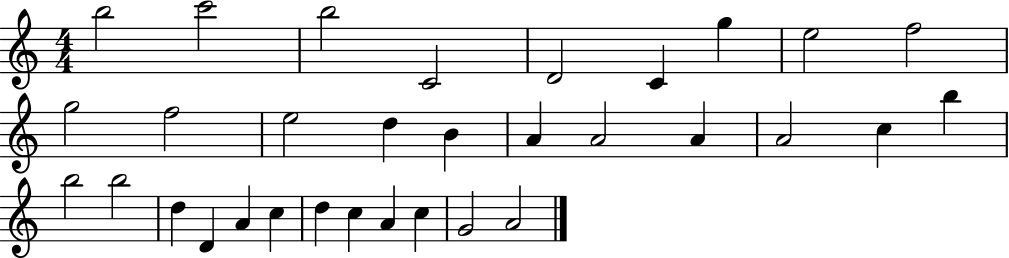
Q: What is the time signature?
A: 4/4